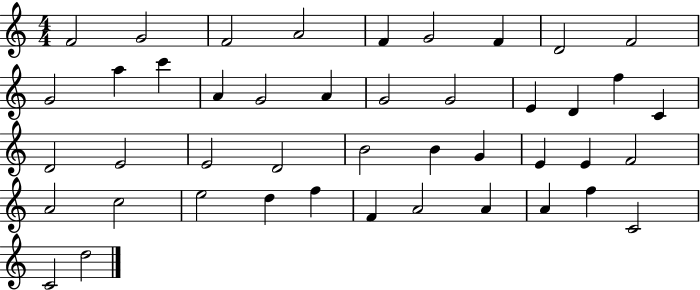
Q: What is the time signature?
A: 4/4